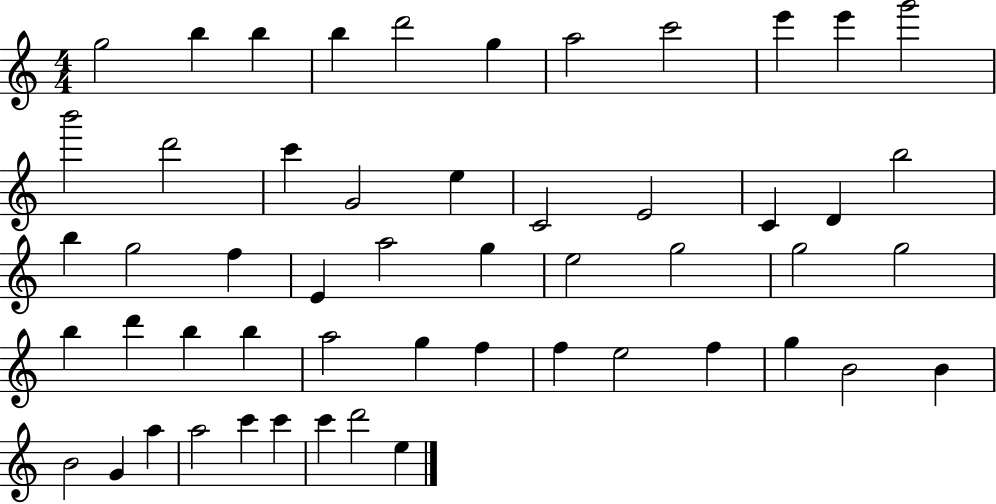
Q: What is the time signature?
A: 4/4